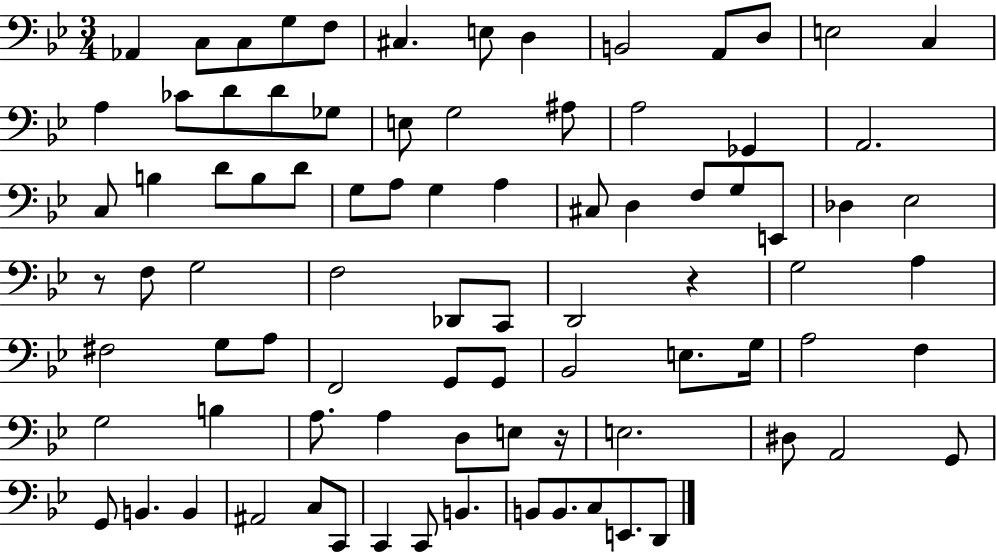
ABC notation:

X:1
T:
M:3/4
L:1/8
K:Bb clef=bass
_A,,2 C, C, G, F, | ^C,3 =E, D,2 | =B,,4 A,, D, | =E,4 C,2 |
A,2 _C D D _G, | =E, G,4 ^A, | A,4 _G,,2 | A,,6 |
C, =B,2 D =B, D | G, A, G,2 A,2 | ^C, D,2 F, G, =E,, | _D,2 E,4 |
z F, G,4 | F,4 _D,, C,, | D,,4 z2 | G,4 A,2 |
^F,4 G, A, | F,,4 G,, G,, | B,,4 =E,3/2 G,/2 | A,4 F,2 |
G,4 =B,2 | A,3/2 A,2 D, =E, z/2 | =E,6 | ^D, A,,4 G,, |
G,, =B,,3 =B,,2 | ^A,,4 C, C,, | C,,2 C,, =B,,3 | =B,, =B,,3/2 C, =E,,3/2 D,, |]